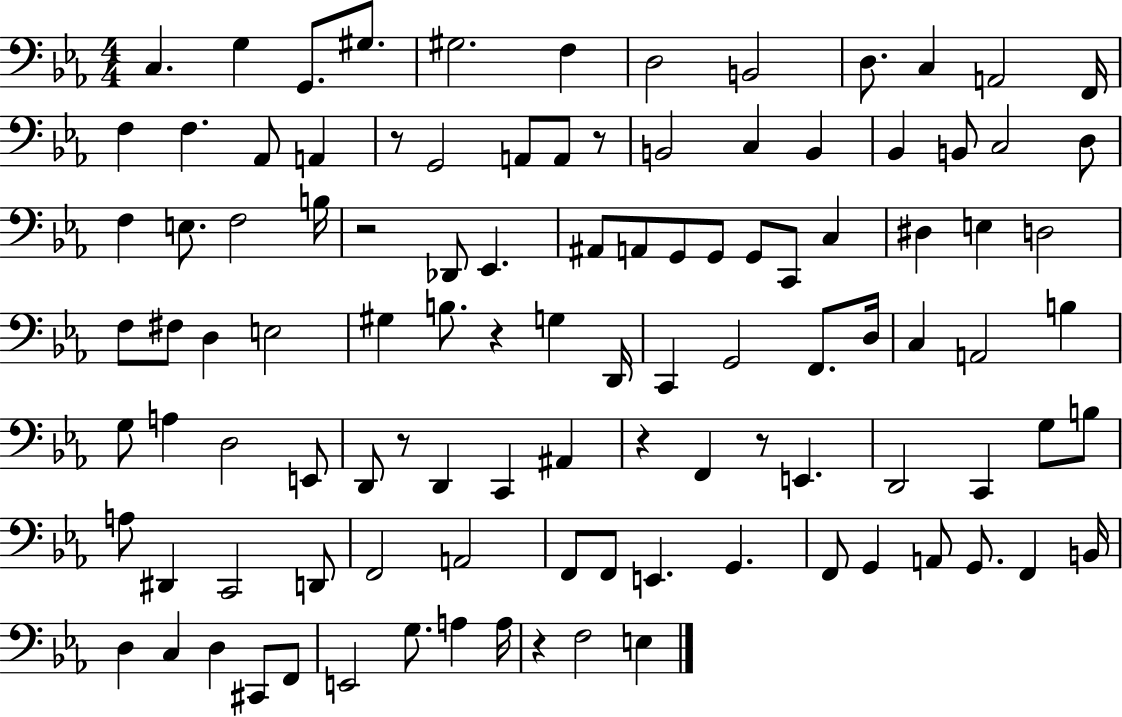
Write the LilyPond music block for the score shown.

{
  \clef bass
  \numericTimeSignature
  \time 4/4
  \key ees \major
  c4. g4 g,8. gis8. | gis2. f4 | d2 b,2 | d8. c4 a,2 f,16 | \break f4 f4. aes,8 a,4 | r8 g,2 a,8 a,8 r8 | b,2 c4 b,4 | bes,4 b,8 c2 d8 | \break f4 e8. f2 b16 | r2 des,8 ees,4. | ais,8 a,8 g,8 g,8 g,8 c,8 c4 | dis4 e4 d2 | \break f8 fis8 d4 e2 | gis4 b8. r4 g4 d,16 | c,4 g,2 f,8. d16 | c4 a,2 b4 | \break g8 a4 d2 e,8 | d,8 r8 d,4 c,4 ais,4 | r4 f,4 r8 e,4. | d,2 c,4 g8 b8 | \break a8 dis,4 c,2 d,8 | f,2 a,2 | f,8 f,8 e,4. g,4. | f,8 g,4 a,8 g,8. f,4 b,16 | \break d4 c4 d4 cis,8 f,8 | e,2 g8. a4 a16 | r4 f2 e4 | \bar "|."
}